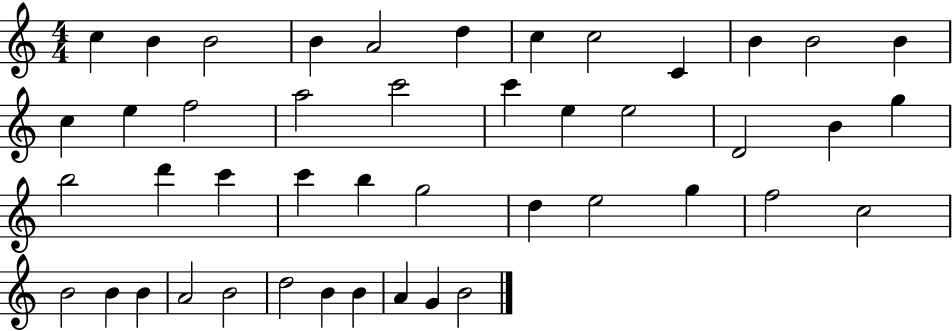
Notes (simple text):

C5/q B4/q B4/h B4/q A4/h D5/q C5/q C5/h C4/q B4/q B4/h B4/q C5/q E5/q F5/h A5/h C6/h C6/q E5/q E5/h D4/h B4/q G5/q B5/h D6/q C6/q C6/q B5/q G5/h D5/q E5/h G5/q F5/h C5/h B4/h B4/q B4/q A4/h B4/h D5/h B4/q B4/q A4/q G4/q B4/h